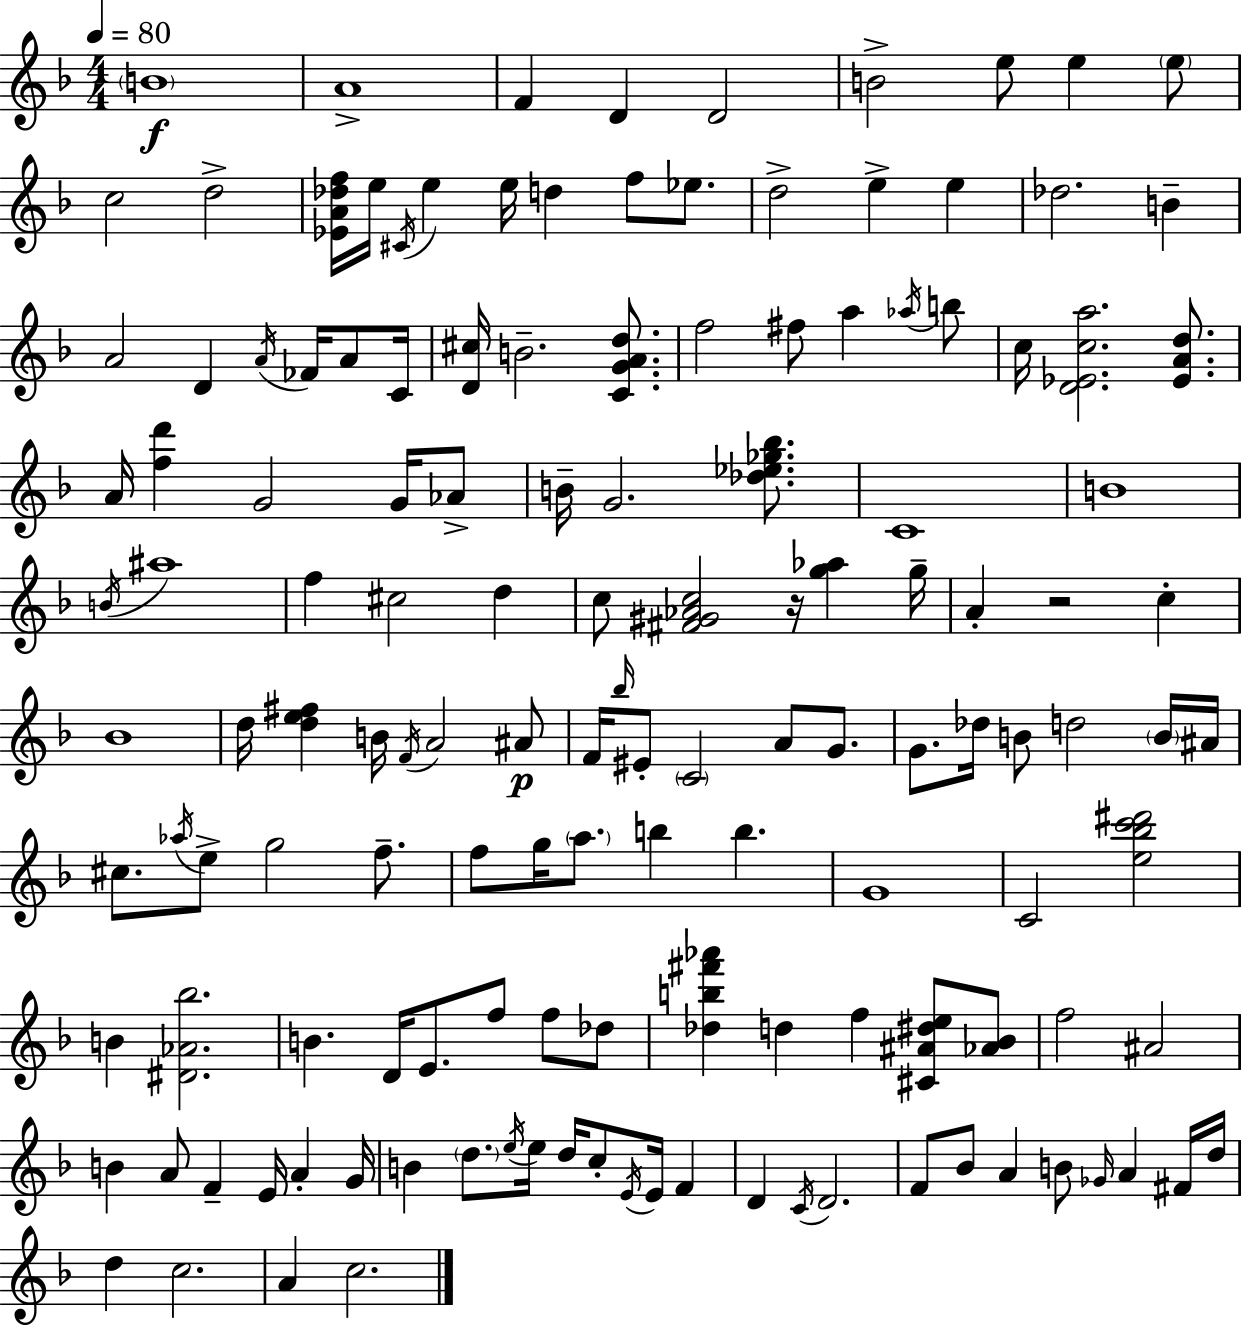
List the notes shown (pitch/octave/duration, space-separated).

B4/w A4/w F4/q D4/q D4/h B4/h E5/e E5/q E5/e C5/h D5/h [Eb4,A4,Db5,F5]/s E5/s {C#4/s} E5/q E5/s D5/q F5/e Eb5/e. D5/h E5/q E5/q Db5/h. B4/q A4/h D4/q {A4/s} Fb4/s A4/e C4/s [D4,C#5]/s B4/h. [C4,G4,A4,D5]/e. F5/h F#5/e A5/q {Ab5/s} B5/e C5/s [D4,Eb4,C5,A5]/h. [Eb4,A4,D5]/e. A4/s [F5,D6]/q G4/h G4/s Ab4/e B4/s G4/h. [Db5,Eb5,Gb5,Bb5]/e. C4/w B4/w {B4/s} A#5/w F5/q C#5/h D5/q C5/e [F#4,G#4,Ab4,C5]/h R/s [G5,Ab5]/q G5/s A4/q R/h C5/q Bb4/w D5/s [D5,E5,F#5]/q B4/s {F4/s} A4/h A#4/e F4/s {Bb5/s} E#4/e C4/h A4/e G4/e. G4/e. Db5/s B4/e D5/h B4/s A#4/s C#5/e. {Ab5/s} E5/e G5/h F5/e. F5/e G5/s A5/e. B5/q B5/q. G4/w C4/h [E5,Bb5,C6,D#6]/h B4/q [D#4,Ab4,Bb5]/h. B4/q. D4/s E4/e. F5/e F5/e Db5/e [Db5,B5,F#6,Ab6]/q D5/q F5/q [C#4,A#4,D#5,E5]/e [Ab4,Bb4]/e F5/h A#4/h B4/q A4/e F4/q E4/s A4/q G4/s B4/q D5/e. {E5/s} E5/s D5/s C5/e {E4/s} E4/s F4/q D4/q {C4/s} D4/h. F4/e Bb4/e A4/q B4/e {Gb4/s} A4/q F#4/s D5/s D5/q C5/h. A4/q C5/h.